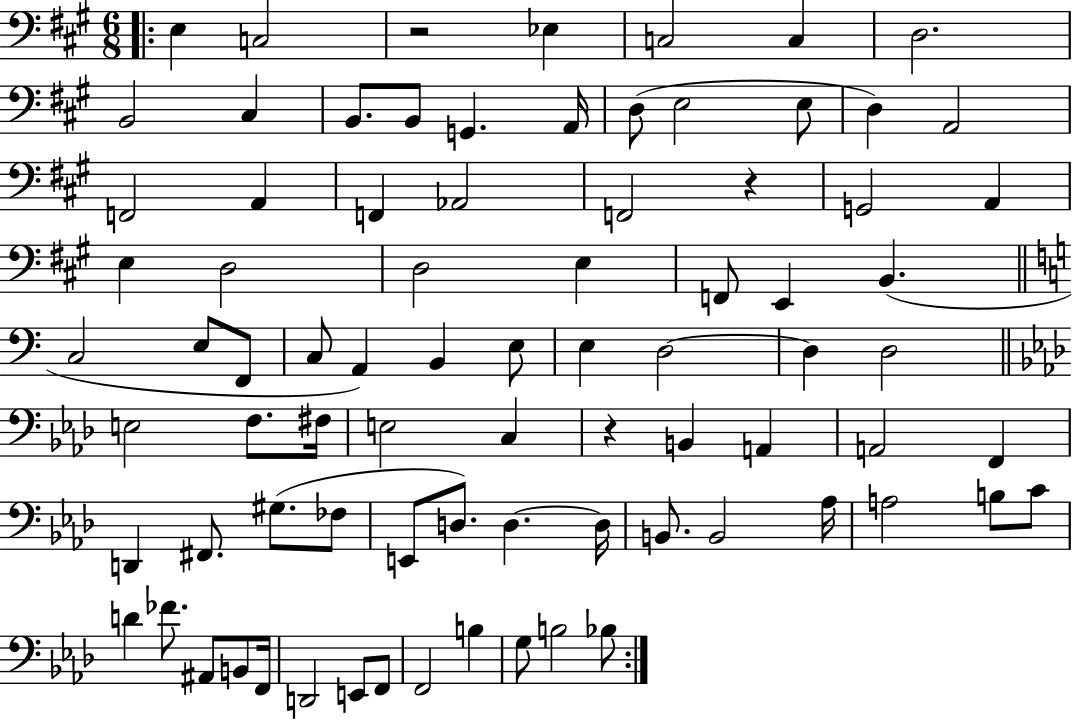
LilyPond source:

{
  \clef bass
  \numericTimeSignature
  \time 6/8
  \key a \major
  \repeat volta 2 { \bar ".|:" e4 c2 | r2 ees4 | c2 c4 | d2. | \break b,2 cis4 | b,8. b,8 g,4. a,16 | d8( e2 e8 | d4) a,2 | \break f,2 a,4 | f,4 aes,2 | f,2 r4 | g,2 a,4 | \break e4 d2 | d2 e4 | f,8 e,4 b,4.( | \bar "||" \break \key c \major c2 e8 f,8 | c8 a,4) b,4 e8 | e4 d2~ | d4 d2 | \break \bar "||" \break \key aes \major e2 f8. fis16 | e2 c4 | r4 b,4 a,4 | a,2 f,4 | \break d,4 fis,8. gis8.( fes8 | e,8 d8.) d4.~ d16 | b,8. b,2 aes16 | a2 b8 c'8 | \break d'4 fes'8. ais,8 b,8 f,16 | d,2 e,8 f,8 | f,2 b4 | g8 b2 bes8 | \break }
}